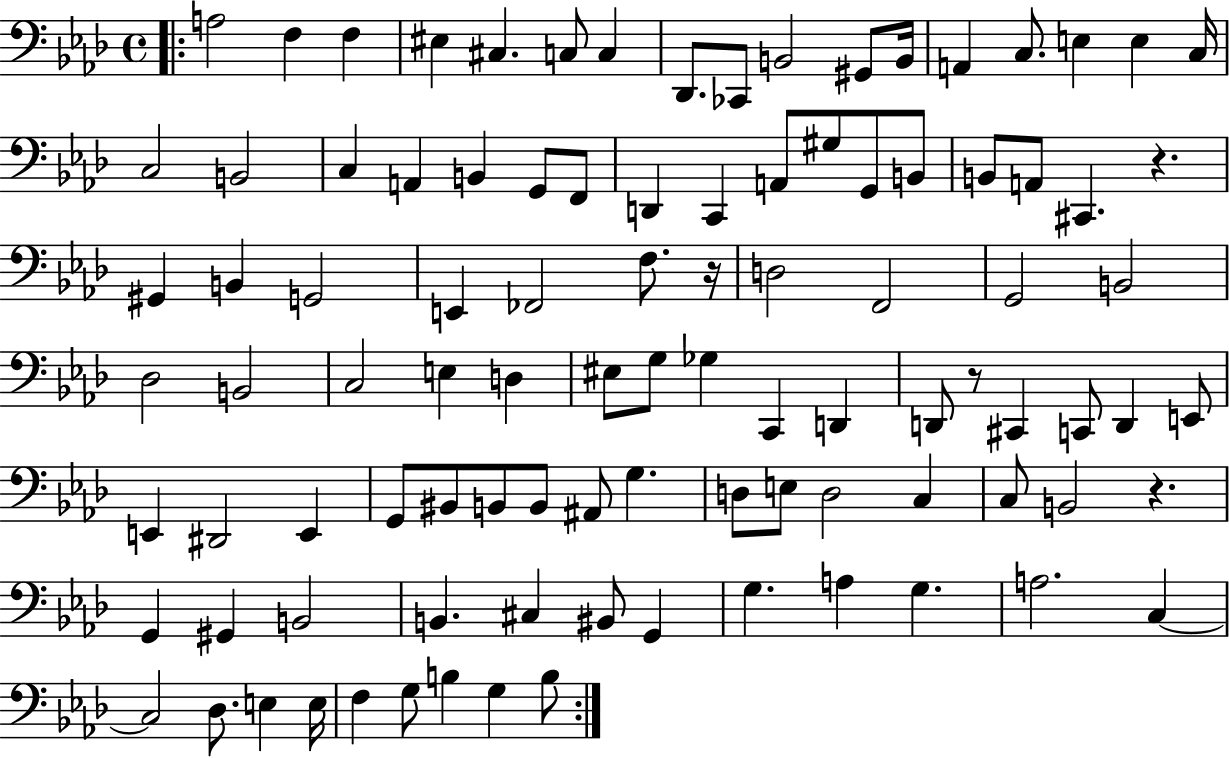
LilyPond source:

{
  \clef bass
  \time 4/4
  \defaultTimeSignature
  \key aes \major
  \repeat volta 2 { \bar ".|:" a2 f4 f4 | eis4 cis4. c8 c4 | des,8. ces,8 b,2 gis,8 b,16 | a,4 c8. e4 e4 c16 | \break c2 b,2 | c4 a,4 b,4 g,8 f,8 | d,4 c,4 a,8 gis8 g,8 b,8 | b,8 a,8 cis,4. r4. | \break gis,4 b,4 g,2 | e,4 fes,2 f8. r16 | d2 f,2 | g,2 b,2 | \break des2 b,2 | c2 e4 d4 | eis8 g8 ges4 c,4 d,4 | d,8 r8 cis,4 c,8 d,4 e,8 | \break e,4 dis,2 e,4 | g,8 bis,8 b,8 b,8 ais,8 g4. | d8 e8 d2 c4 | c8 b,2 r4. | \break g,4 gis,4 b,2 | b,4. cis4 bis,8 g,4 | g4. a4 g4. | a2. c4~ | \break c2 des8. e4 e16 | f4 g8 b4 g4 b8 | }
}